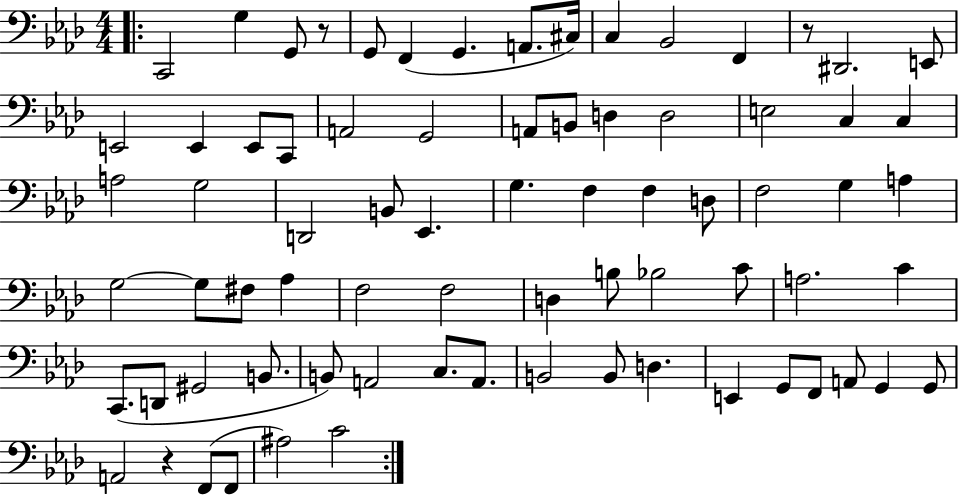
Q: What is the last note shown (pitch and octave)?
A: C4